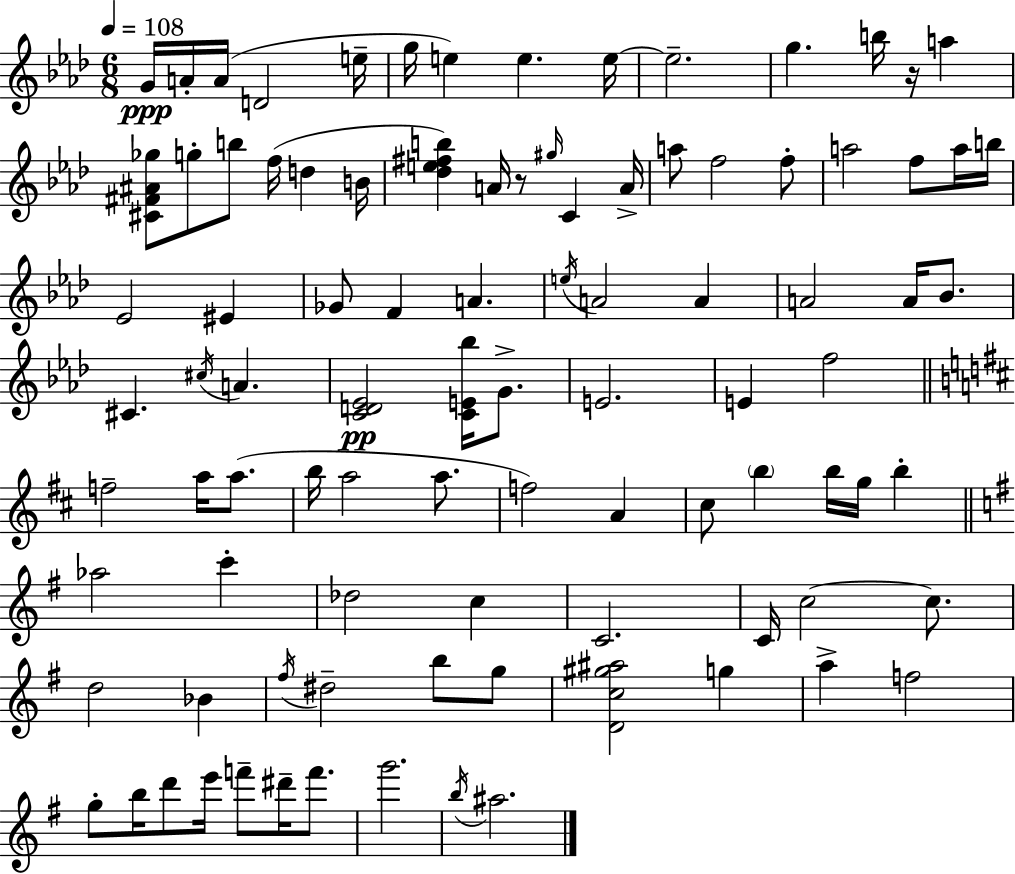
X:1
T:
M:6/8
L:1/8
Q:1/4=108
K:Fm
!ppp!G/2 .=A/2 (=A/2 =D4 !tenuto!=e/2 | g/2 =e2) =e3 =e/2- | !tenuto!=e6 | g3 =b/2 z/2 =a2 |
[^C^F^A_g] .=g =b (=f/2 =d2 =B/2 | [d=e^f=b]2) =A/2 z {^g/2} C2 !accent!=A/2 | =a f4 .f | =a4 f =a/2 =b/2 |
E4 ^E2 | _G F2 =A3 | {/=e/2} =A4 =A2 | =A4 =A/2 B3/2 |
^C3 {/^c/2} =A3 | !pp![C=DE]4 [C=Eb]/2 !accent!G3/2 | =E6 | =E2 f4 ||
K:Bm
!tenuto!=f4 a/2 (a3/2 | b/2 a4 a3/2 | =f4) A2 | c b2 b/2 g/2 .b2 ||
K:G
_a4 .c'2 | _d4 c2 | C6 | C/2 c4- c3/2 |
d4 _B2 | {/f/2} !tenuto!^d4 b g | [Dc^g^a]4 =g2 | !accent!a2 =f4 |
.g b/2 d' e'/2 !tenuto!=f' !tenuto!^d'/2 =f'3/2 | g'6 | {/b/2} ^a6 |]